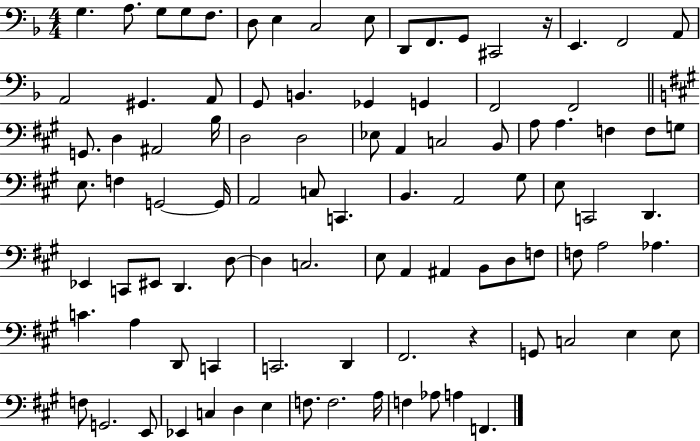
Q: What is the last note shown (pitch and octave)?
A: F2